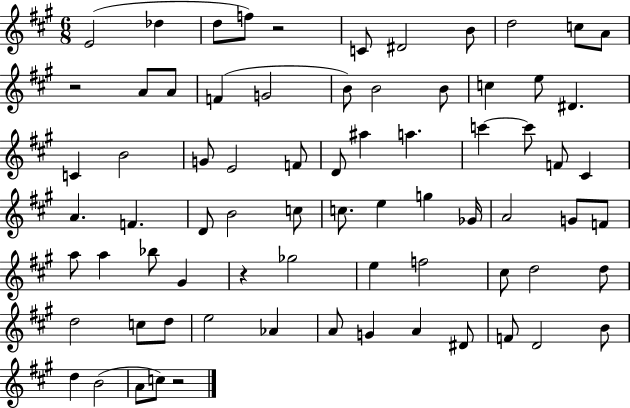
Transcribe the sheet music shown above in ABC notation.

X:1
T:
M:6/8
L:1/8
K:A
(E4 _d2 | d =f) z4 | =C ^D4 B | d4 =c A |
z4 A A | (=F2 =G4 | B) B4 B | =c2 e ^D3 |
=C2 B4 | =G E4 =F | D ^a2 =a3 | =c'2- =c' =F ^C2 |
A3 =F3 | D B4 =c | =c3/2 e2 =g2 _G/2 | A4 =G =F |
a a2 _b G2 | z2 _g4 | e2 =f4 | c d4 d |
d4 =c d | e4 _A2 | A =G2 A2 ^D | =F D4 B |
d2 (B4 | A =c) z4 |]